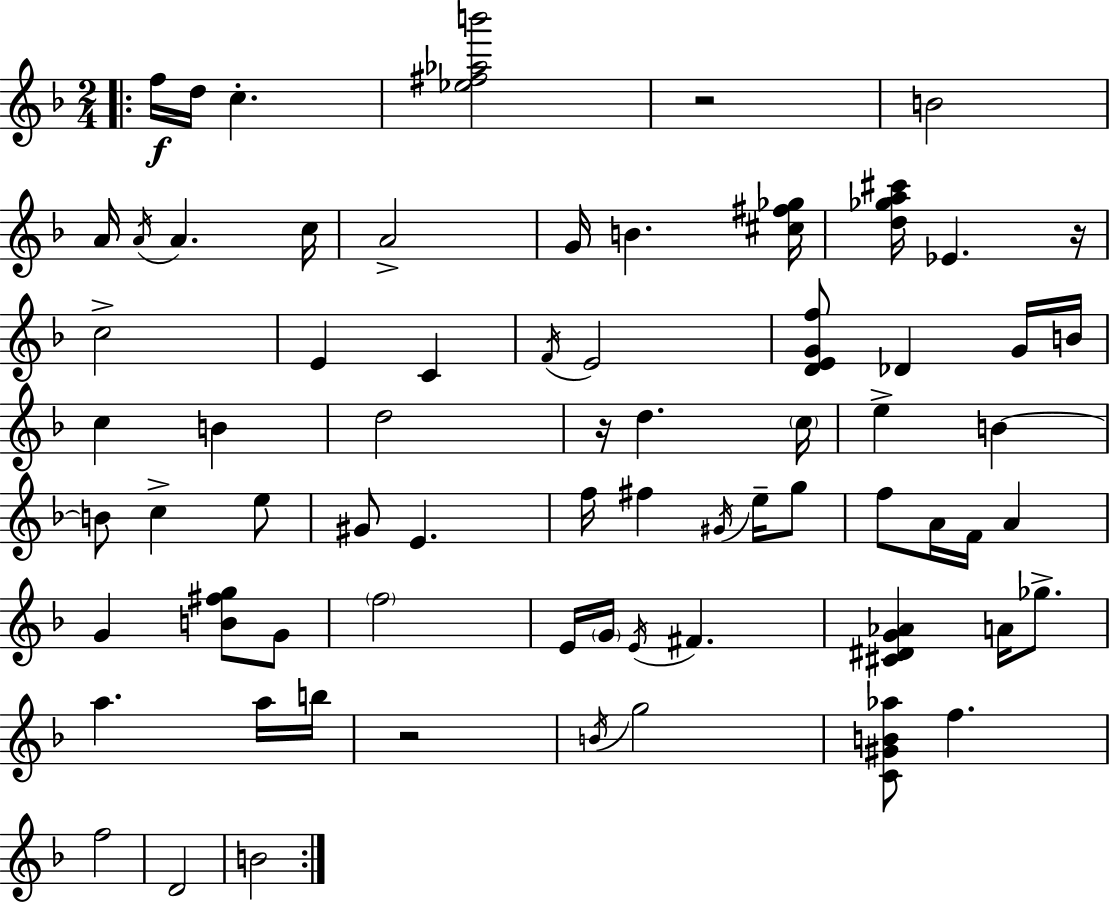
F5/s D5/s C5/q. [Eb5,F#5,Ab5,B6]/h R/h B4/h A4/s {A4/s} A4/q. C5/s A4/h G4/s B4/q. [C#5,F#5,Gb5]/s [D5,Gb5,A5,C#6]/s Eb4/q. R/s C5/h E4/q C4/q {F4/s} E4/h [D4,E4,G4,F5]/e Db4/q G4/s B4/s C5/q B4/q D5/h R/s D5/q. C5/s E5/q B4/q B4/e C5/q E5/e G#4/e E4/q. F5/s F#5/q {G#4/s} E5/s G5/e F5/e A4/s F4/s A4/q G4/q [B4,F#5,G5]/e G4/e F5/h E4/s G4/s {E4/s} F#4/q. [C#4,D#4,G4,Ab4]/q A4/s Gb5/e. A5/q. A5/s B5/s R/h {B4/s} G5/h [C4,G#4,B4,Ab5]/e F5/q. F5/h D4/h B4/h